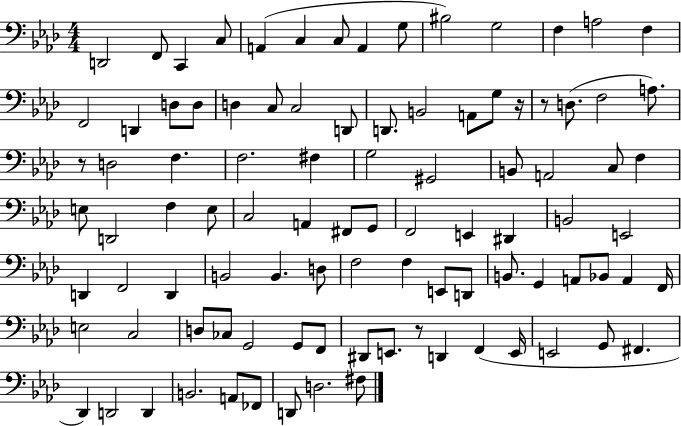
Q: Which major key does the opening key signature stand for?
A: Ab major